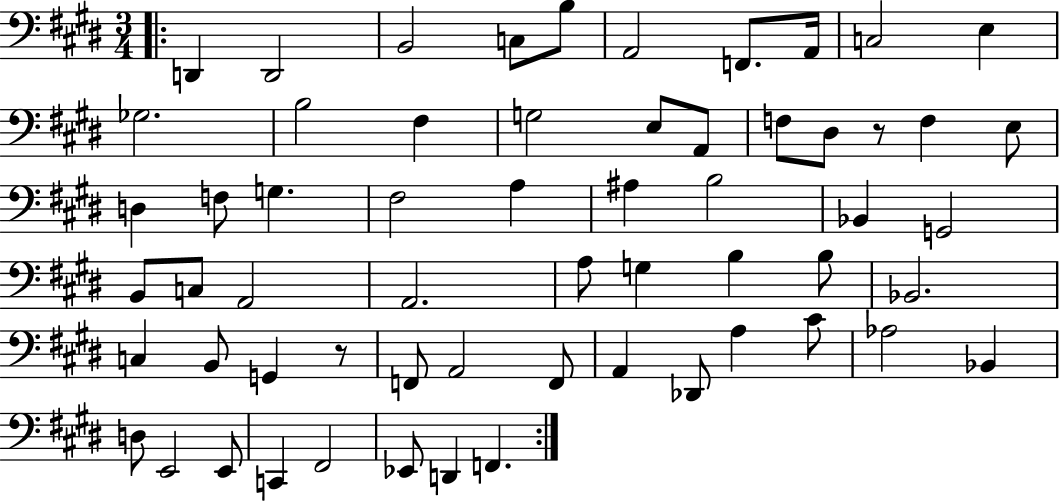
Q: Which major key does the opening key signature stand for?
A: E major